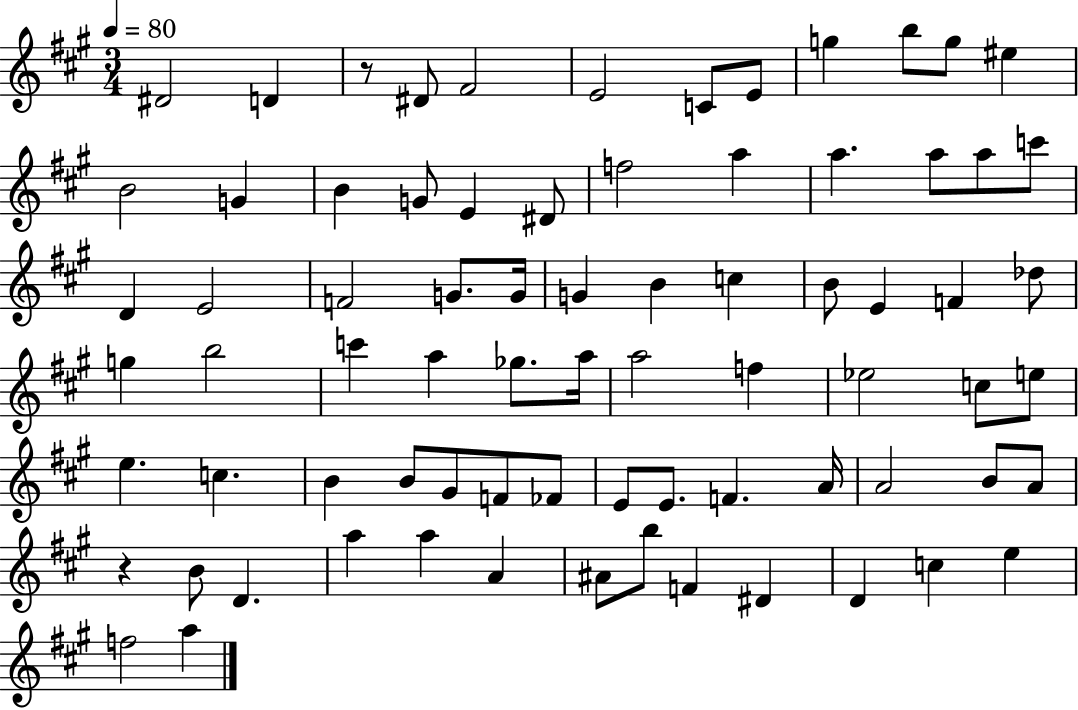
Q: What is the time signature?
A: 3/4